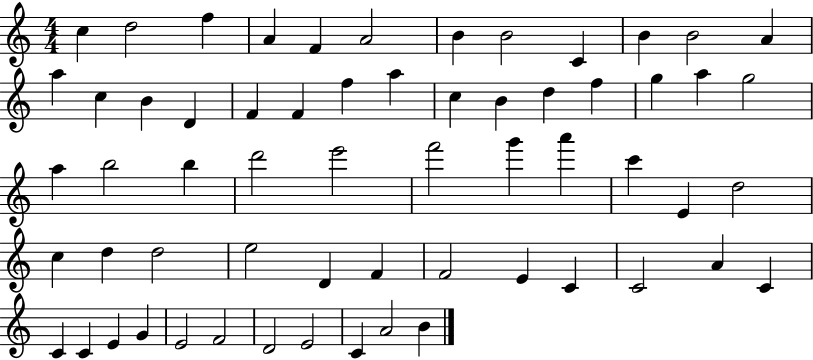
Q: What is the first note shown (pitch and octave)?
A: C5